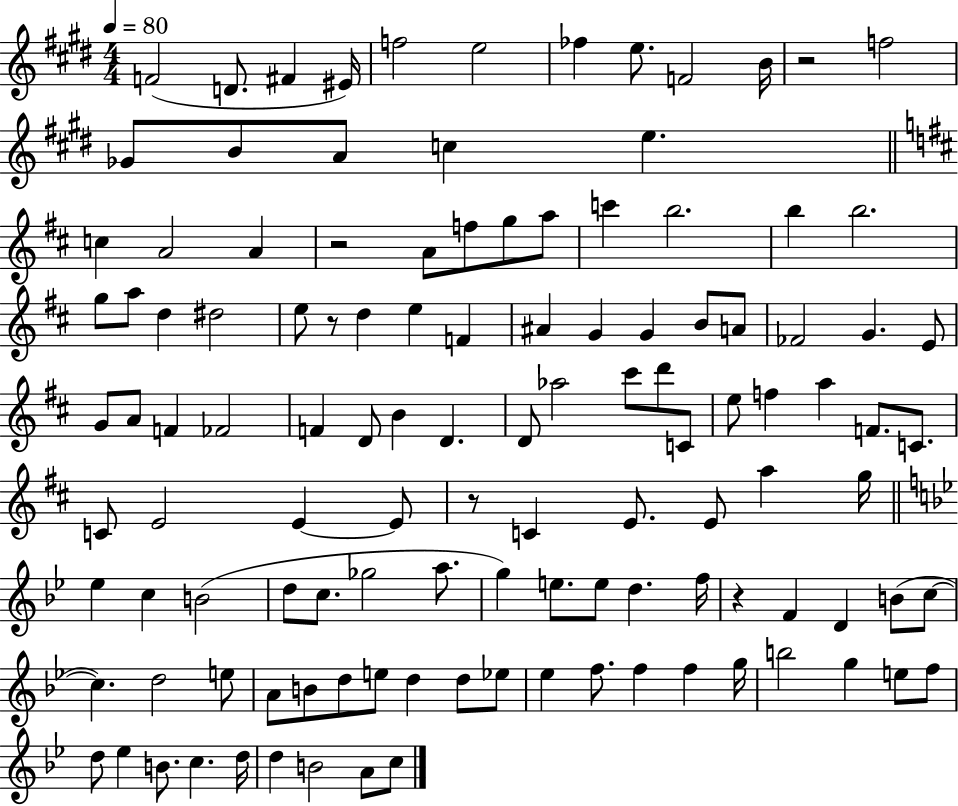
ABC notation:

X:1
T:
M:4/4
L:1/8
Q:1/4=80
K:E
(=F4 =D3/2 ^F2 ^E/2) | =f4 e4 | _f2 e3/2 =F4 B/2 | z4 =f4 |
_G B A =c2 e3 ||
K:D
=c2 A4 A2 | z4 A =f g a | =c'2 b6 | b2 b6 |
g a d2 ^d4 | e z d2 e2 =F2 | ^A2 G2 G2 B =A | _F4 G3 E |
G A =F2 _F4 | =F2 D B2 D3 | D _a4 c' d' =C | e =f2 a2 =F3/2 =C3/2 |
=C E4 E2- E | z =C2 E3/2 E a2 g/2 ||
K:Gm
e2 c2 (=B4 | d c3/2 _g4 a3/2 | g2) =e3/2 =e d3 f/2 | z2 F2 D2 (=B c- |
c3) d4 =e | A =B d =e d2 d _e | e2 f3/2 f2 f2 g/2 | =b4 g2 =e f |
d e2 =B3/2 c3 d/2 | d2 =B4 A c |]